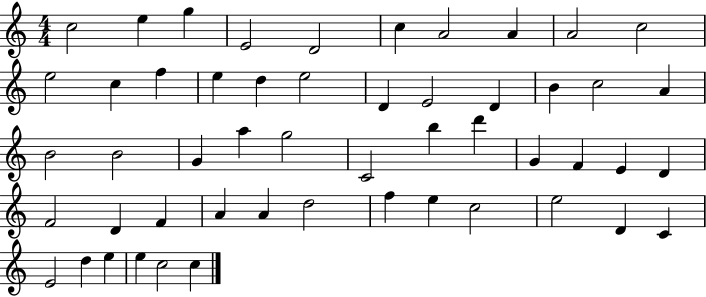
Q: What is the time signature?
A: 4/4